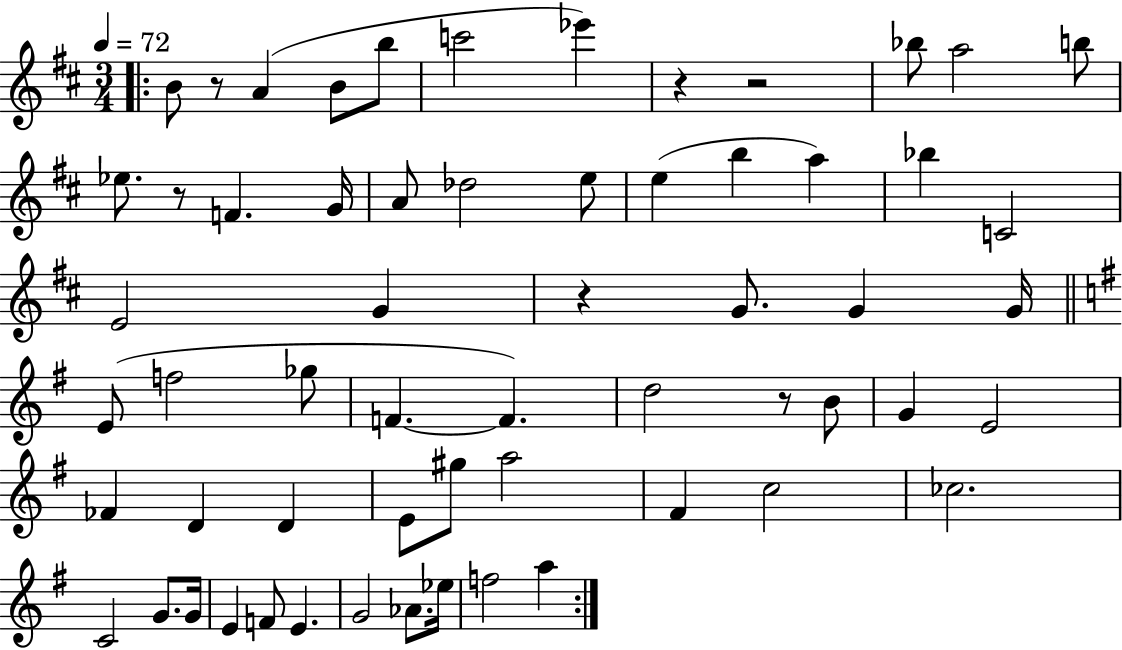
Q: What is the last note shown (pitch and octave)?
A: A5